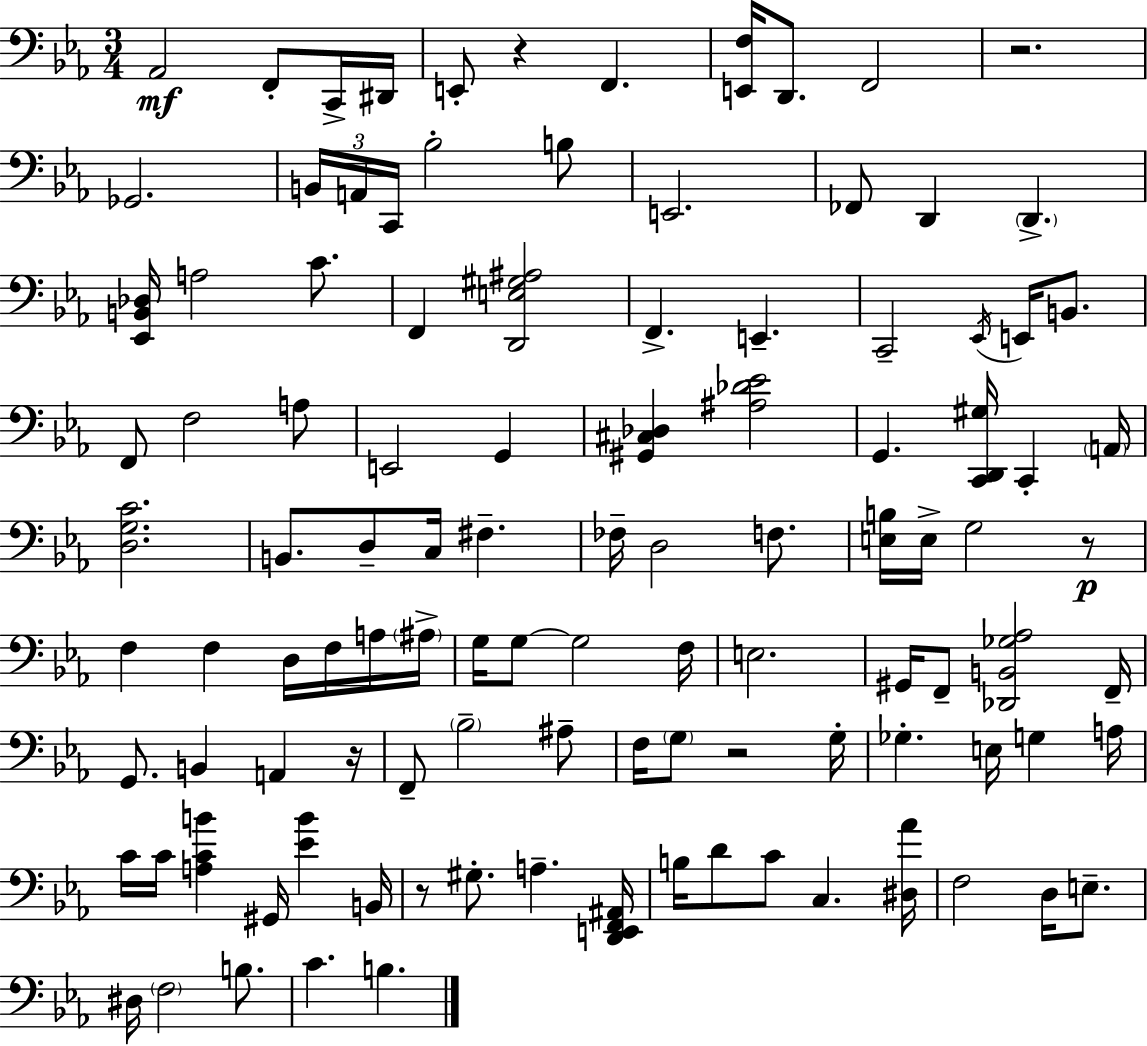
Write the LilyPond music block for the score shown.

{
  \clef bass
  \numericTimeSignature
  \time 3/4
  \key ees \major
  aes,2\mf f,8-. c,16-> dis,16 | e,8-. r4 f,4. | <e, f>16 d,8. f,2 | r2. | \break ges,2. | \tuplet 3/2 { b,16 a,16 c,16 } bes2-. b8 | e,2. | fes,8 d,4 \parenthesize d,4.-> | \break <ees, b, des>16 a2 c'8. | f,4 <d, e gis ais>2 | f,4.-> e,4.-- | c,2-- \acciaccatura { ees,16 } e,16 b,8. | \break f,8 f2 a8 | e,2 g,4 | <gis, cis des>4 <ais des' ees'>2 | g,4. <c, d, gis>16 c,4-. \parenthesize a,16 | \break <d g c'>2. | b,8. d8-- c16 fis4.-- | fes16-- d2 f8. | <e b>16 e16-> g2 r8\p | \break f4 f4 d16 f16 a16 \parenthesize ais16-> | g16 g8~ g2 f16 | e2. | gis,16 f,8-- <des, b, ges aes>2 f,16-- | \break g,8. b,4 a,4 r16 | f,8-- \parenthesize bes2-- ais8-- | f16 \parenthesize g8 r2 g16-. | ges4.-. e16 g4 a16 | \break c'16 c'16 <a c' b'>4 gis,16 <ees' b'>4 b,16 | r8 gis8.-. a4.-- <d, e, f, ais,>16 | b16 d'8 c'8 c4. <dis aes'>16 | f2 d16 e8.-- | \break dis16 \parenthesize f2 b8. | c'4. b4. | \bar "|."
}